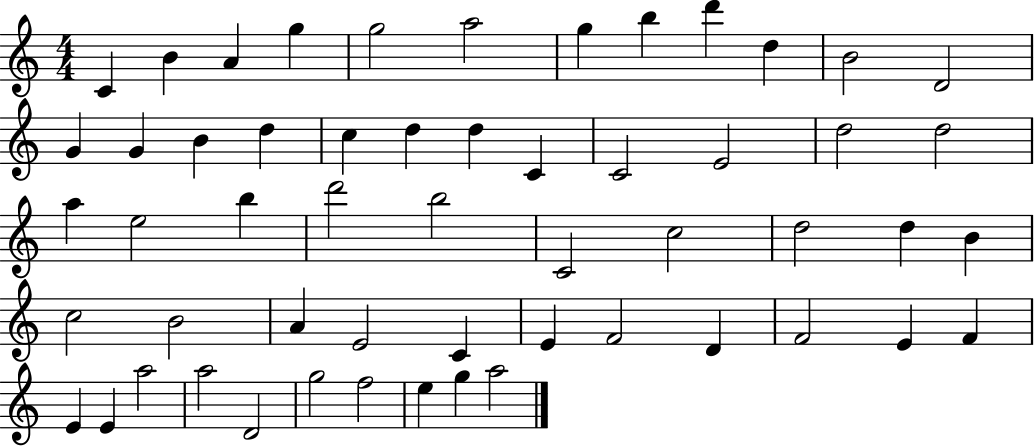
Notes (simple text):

C4/q B4/q A4/q G5/q G5/h A5/h G5/q B5/q D6/q D5/q B4/h D4/h G4/q G4/q B4/q D5/q C5/q D5/q D5/q C4/q C4/h E4/h D5/h D5/h A5/q E5/h B5/q D6/h B5/h C4/h C5/h D5/h D5/q B4/q C5/h B4/h A4/q E4/h C4/q E4/q F4/h D4/q F4/h E4/q F4/q E4/q E4/q A5/h A5/h D4/h G5/h F5/h E5/q G5/q A5/h